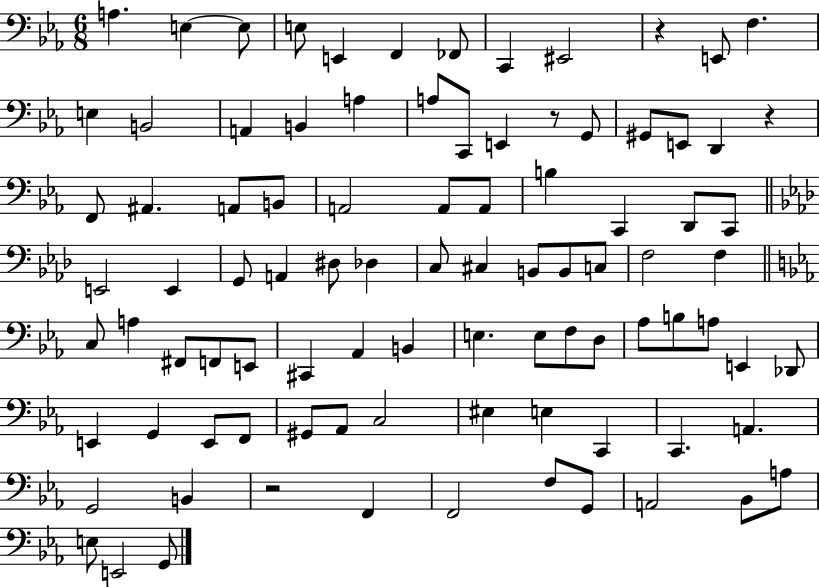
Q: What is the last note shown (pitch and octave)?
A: G2